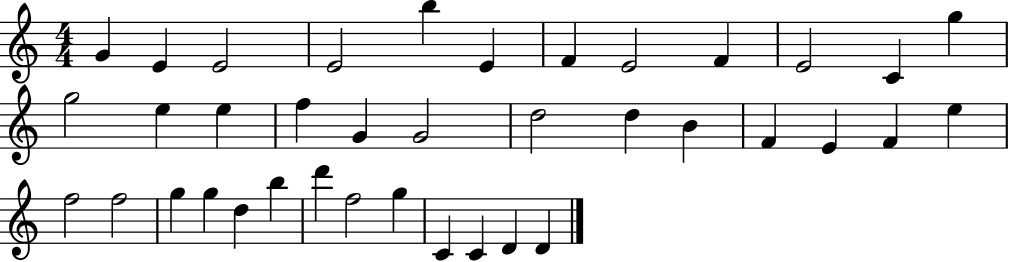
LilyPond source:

{
  \clef treble
  \numericTimeSignature
  \time 4/4
  \key c \major
  g'4 e'4 e'2 | e'2 b''4 e'4 | f'4 e'2 f'4 | e'2 c'4 g''4 | \break g''2 e''4 e''4 | f''4 g'4 g'2 | d''2 d''4 b'4 | f'4 e'4 f'4 e''4 | \break f''2 f''2 | g''4 g''4 d''4 b''4 | d'''4 f''2 g''4 | c'4 c'4 d'4 d'4 | \break \bar "|."
}